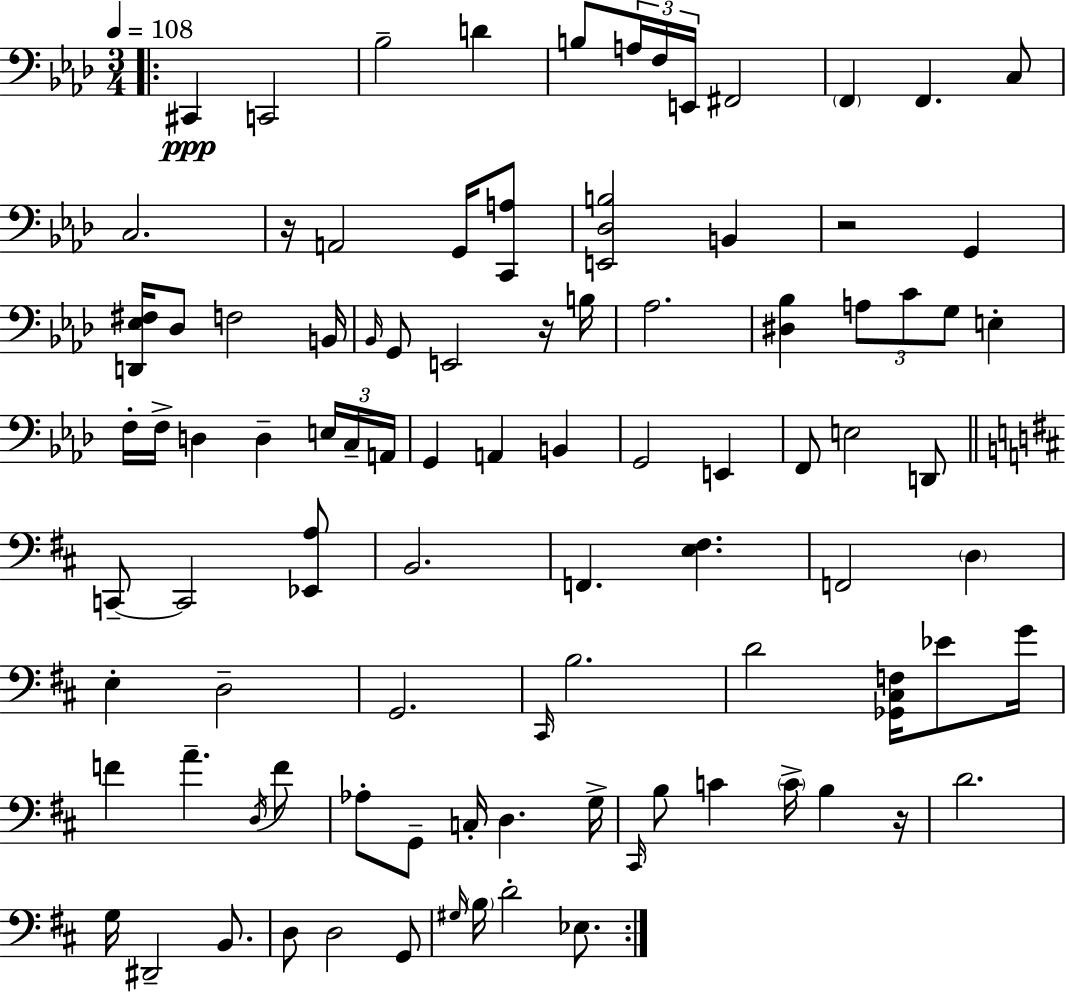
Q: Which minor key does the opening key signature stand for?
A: F minor